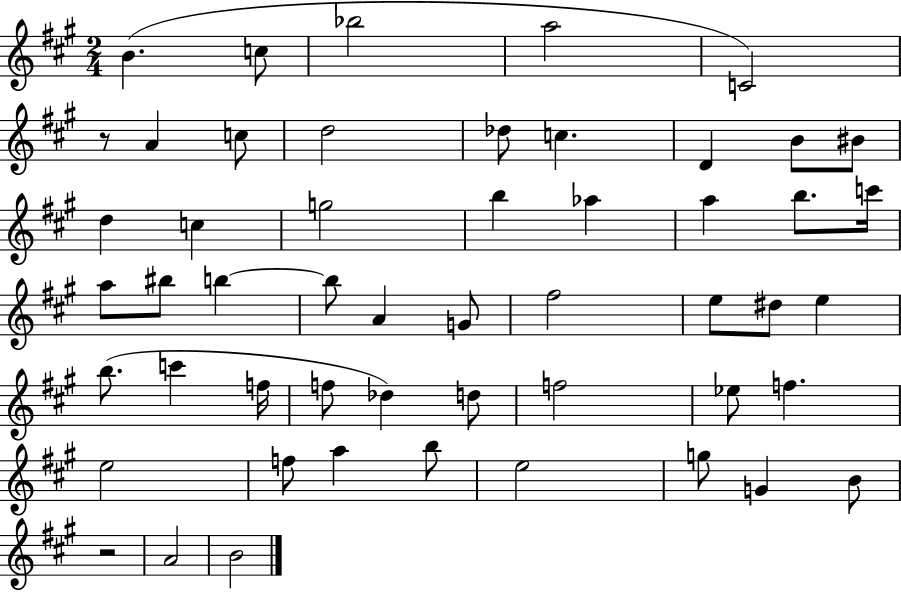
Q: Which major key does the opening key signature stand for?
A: A major